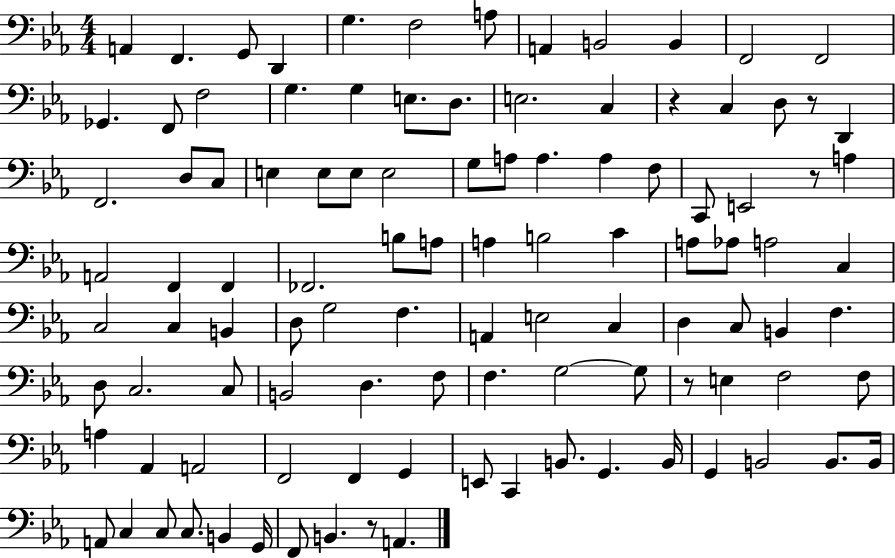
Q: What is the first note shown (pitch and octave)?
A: A2